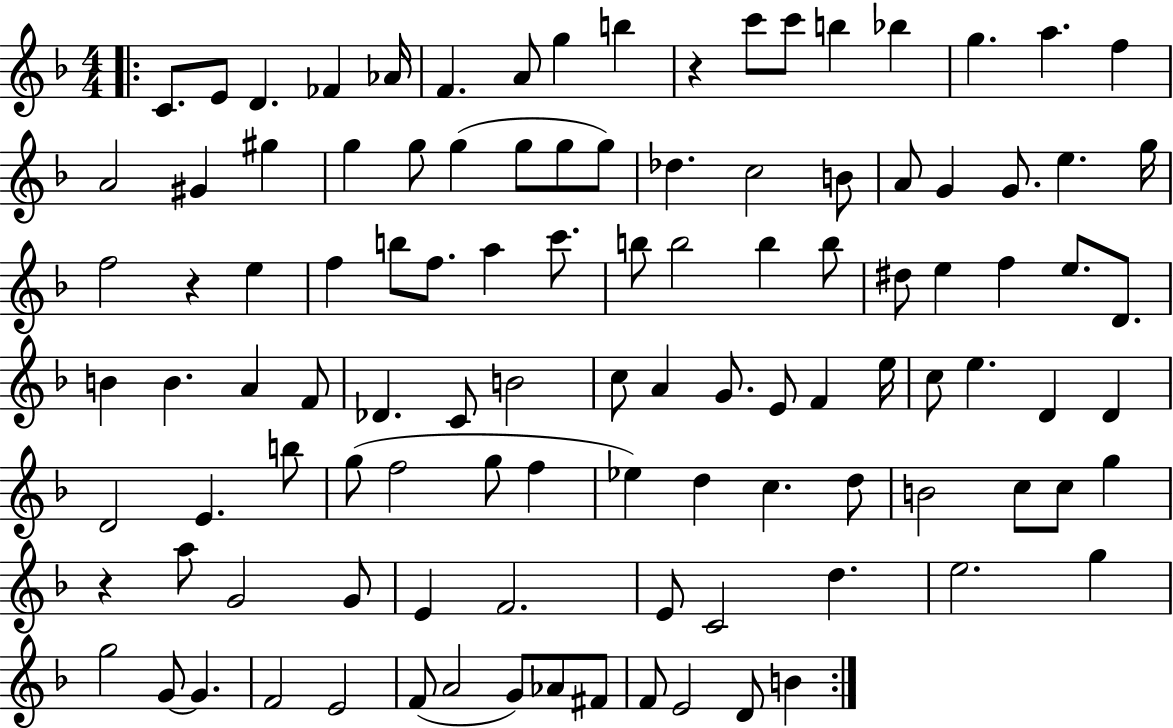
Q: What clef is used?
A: treble